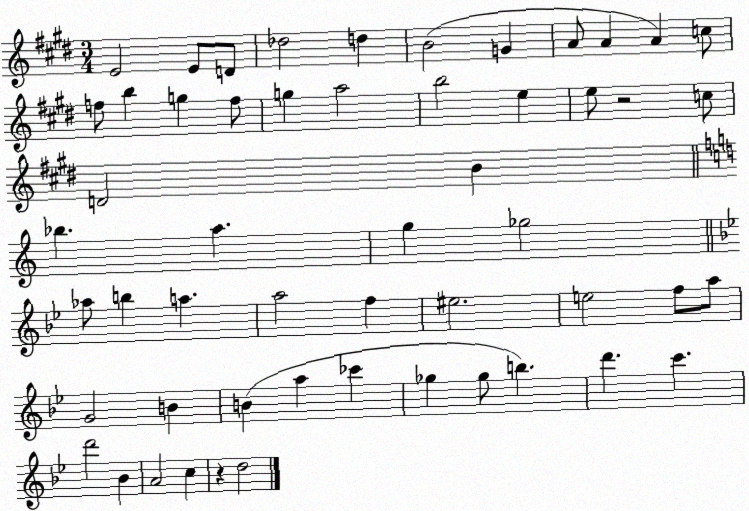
X:1
T:
M:3/4
L:1/8
K:E
E4 E =D | _d4 =d2 | (B4 =G2 | A A2 A2) =c |
=f b2 =g2 =f | =g2 a4 | b4 e2 | e z4 =c |
=D4 B2 ||
K:Am
_b3 a3 | g2 _g4 ||
K:Bb
_a =b2 =a3 | a4 f2 | ^e6 | =e4 f a |
G4 =B2 | (=B2 a2 _c'2 | _g2 _g =b3) | d'3 c'3 |
d'4 B2 | A4 c2 | z2 d4 |]